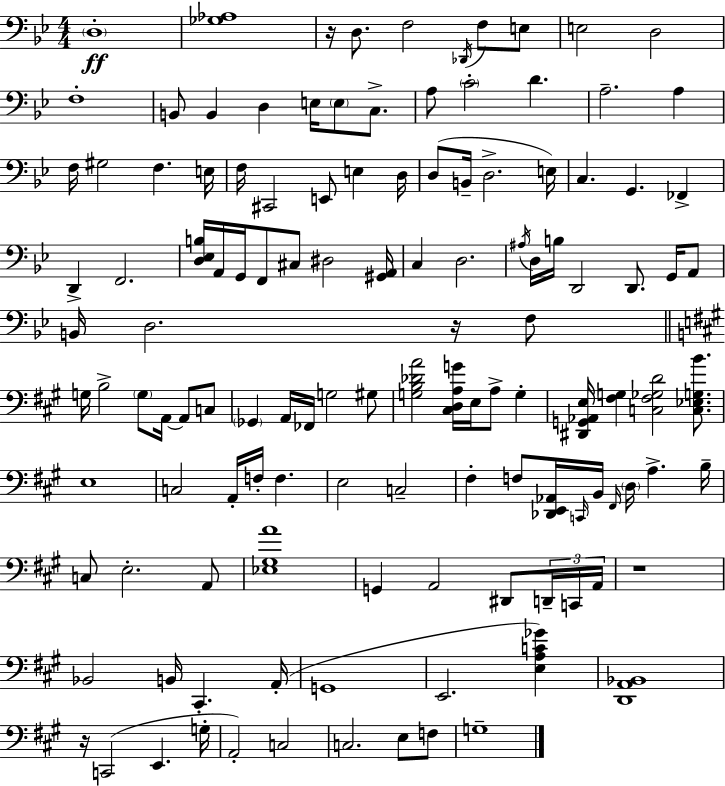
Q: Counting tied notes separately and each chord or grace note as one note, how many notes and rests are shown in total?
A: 125